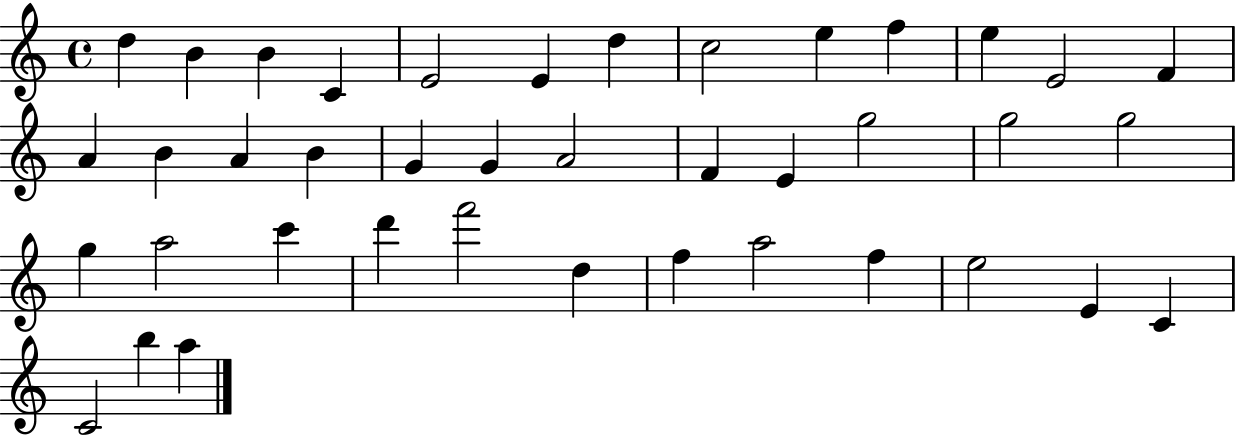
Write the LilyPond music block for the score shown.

{
  \clef treble
  \time 4/4
  \defaultTimeSignature
  \key c \major
  d''4 b'4 b'4 c'4 | e'2 e'4 d''4 | c''2 e''4 f''4 | e''4 e'2 f'4 | \break a'4 b'4 a'4 b'4 | g'4 g'4 a'2 | f'4 e'4 g''2 | g''2 g''2 | \break g''4 a''2 c'''4 | d'''4 f'''2 d''4 | f''4 a''2 f''4 | e''2 e'4 c'4 | \break c'2 b''4 a''4 | \bar "|."
}